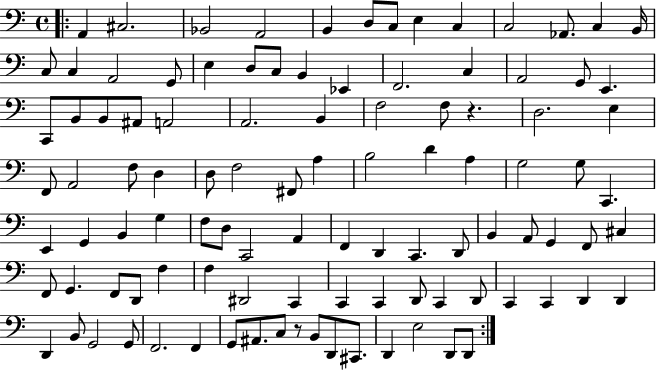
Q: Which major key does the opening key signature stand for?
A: C major